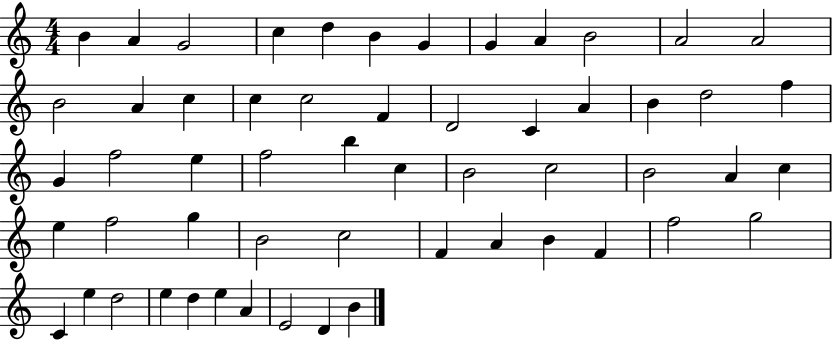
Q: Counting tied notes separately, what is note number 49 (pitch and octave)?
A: D5